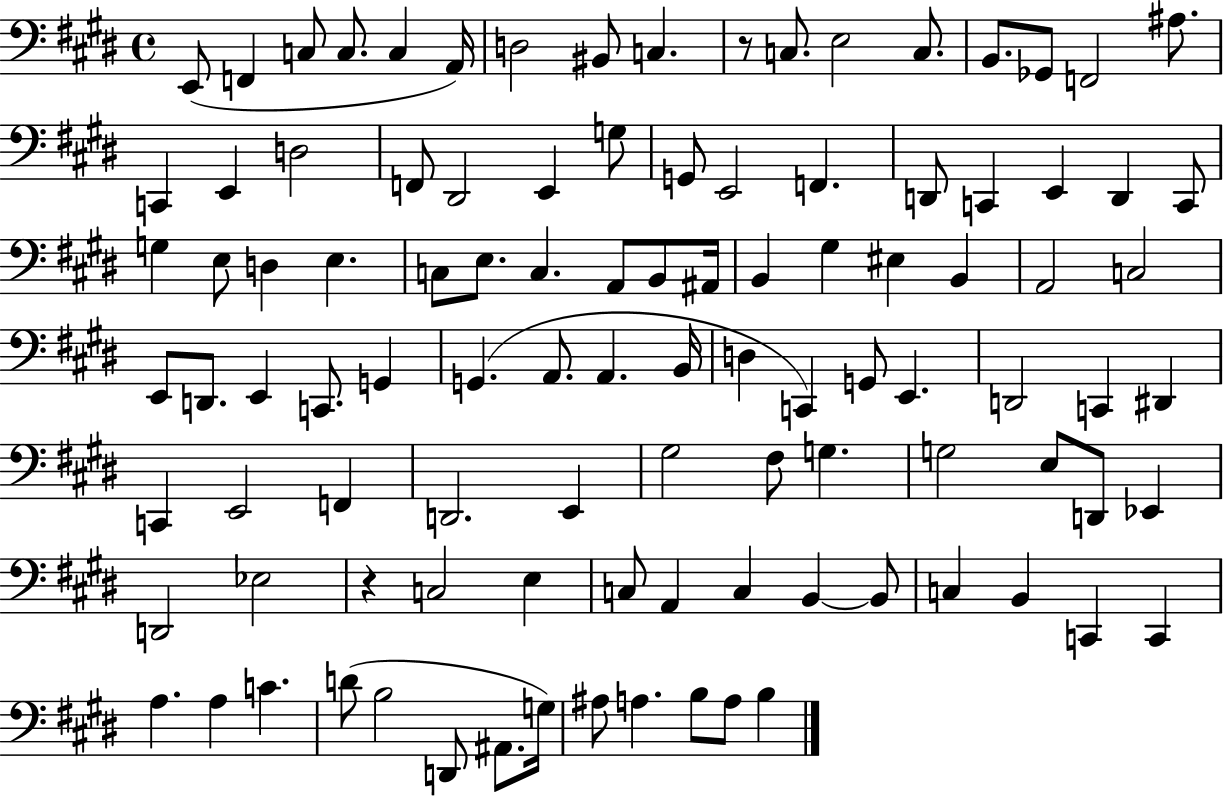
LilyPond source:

{
  \clef bass
  \time 4/4
  \defaultTimeSignature
  \key e \major
  e,8( f,4 c8 c8. c4 a,16) | d2 bis,8 c4. | r8 c8. e2 c8. | b,8. ges,8 f,2 ais8. | \break c,4 e,4 d2 | f,8 dis,2 e,4 g8 | g,8 e,2 f,4. | d,8 c,4 e,4 d,4 c,8 | \break g4 e8 d4 e4. | c8 e8. c4. a,8 b,8 ais,16 | b,4 gis4 eis4 b,4 | a,2 c2 | \break e,8 d,8. e,4 c,8. g,4 | g,4.( a,8. a,4. b,16 | d4 c,4) g,8 e,4. | d,2 c,4 dis,4 | \break c,4 e,2 f,4 | d,2. e,4 | gis2 fis8 g4. | g2 e8 d,8 ees,4 | \break d,2 ees2 | r4 c2 e4 | c8 a,4 c4 b,4~ b,8 | c4 b,4 c,4 c,4 | \break a4. a4 c'4. | d'8( b2 d,8 ais,8. g16) | ais8 a4. b8 a8 b4 | \bar "|."
}